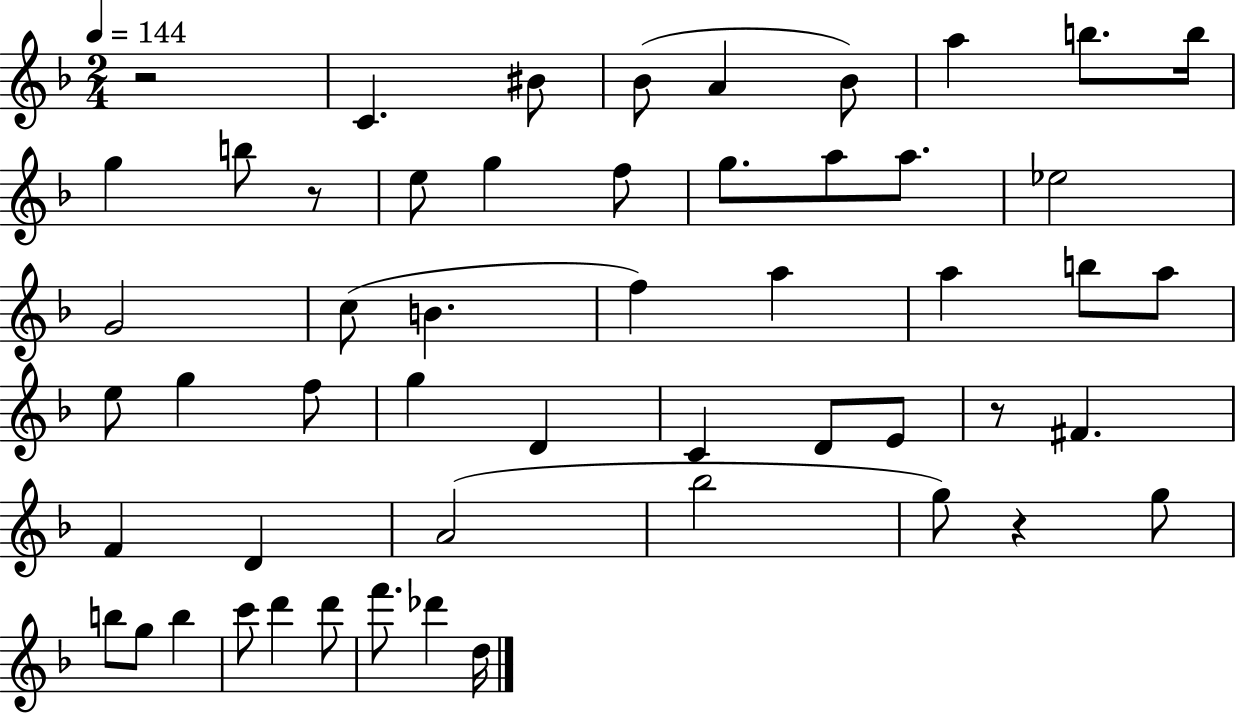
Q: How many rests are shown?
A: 4